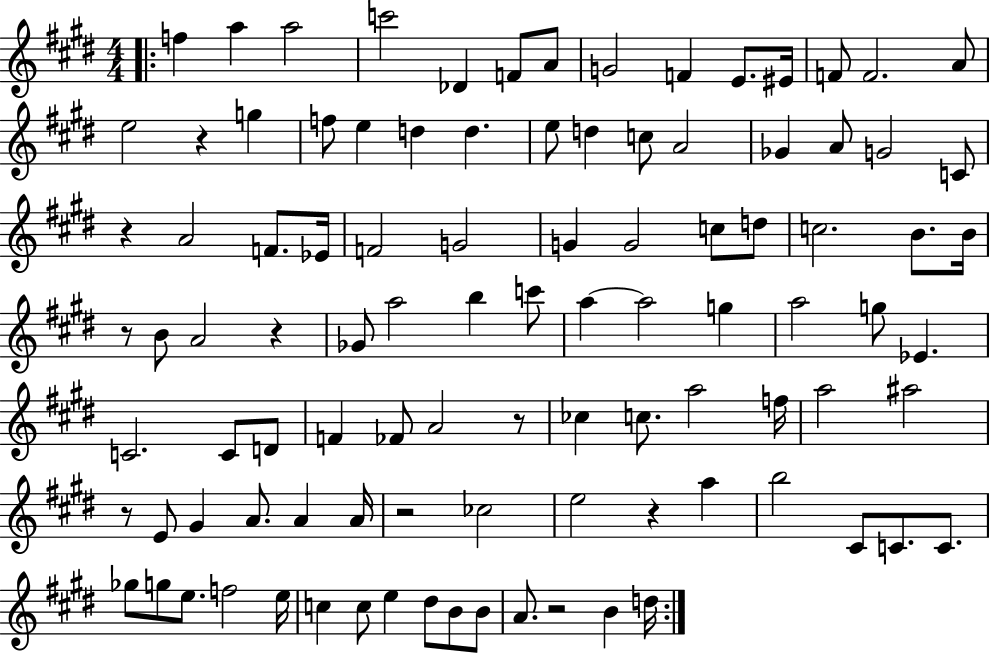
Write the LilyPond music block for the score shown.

{
  \clef treble
  \numericTimeSignature
  \time 4/4
  \key e \major
  \repeat volta 2 { \bar ".|:" f''4 a''4 a''2 | c'''2 des'4 f'8 a'8 | g'2 f'4 e'8. eis'16 | f'8 f'2. a'8 | \break e''2 r4 g''4 | f''8 e''4 d''4 d''4. | e''8 d''4 c''8 a'2 | ges'4 a'8 g'2 c'8 | \break r4 a'2 f'8. ees'16 | f'2 g'2 | g'4 g'2 c''8 d''8 | c''2. b'8. b'16 | \break r8 b'8 a'2 r4 | ges'8 a''2 b''4 c'''8 | a''4~ a''2 g''4 | a''2 g''8 ees'4. | \break c'2. c'8 d'8 | f'4 fes'8 a'2 r8 | ces''4 c''8. a''2 f''16 | a''2 ais''2 | \break r8 e'8 gis'4 a'8. a'4 a'16 | r2 ces''2 | e''2 r4 a''4 | b''2 cis'8 c'8. c'8. | \break ges''8 g''8 e''8. f''2 e''16 | c''4 c''8 e''4 dis''8 b'8 b'8 | a'8. r2 b'4 d''16 | }
}